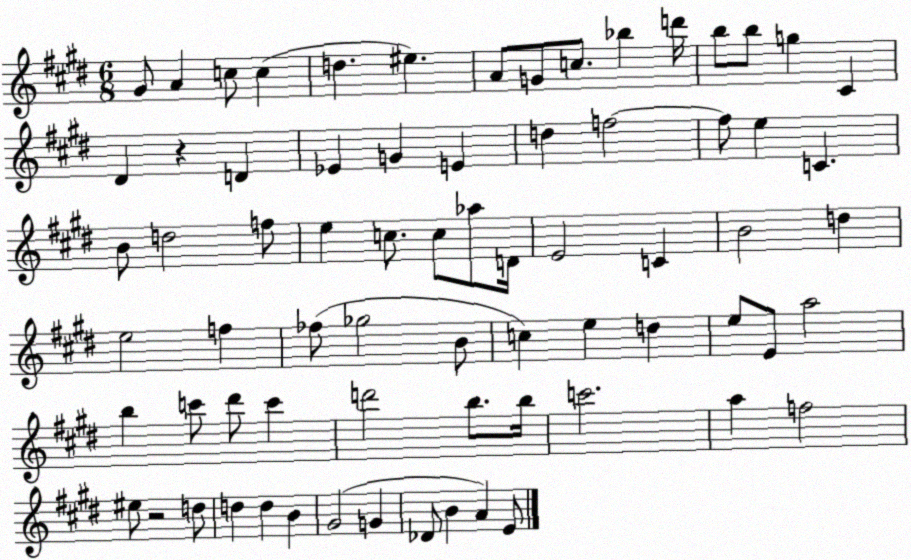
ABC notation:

X:1
T:
M:6/8
L:1/8
K:E
G A2 =c (=c2 | =d3 ^e3) | A =G =c3/2 _b2 =d'/2 | b b =g2 C2 |
D2 z2 =D2 | _E2 =G2 =E2 | =d2 =f4- | =f e2 =C3 |
B =d4 =f | e2 =c3/2 =c _a =D/2 | E4 =C2 | B4 =d2 |
e4 =f2 | (_f _g4 B | =c2) e2 =d2 | e E a4 |
b2 =c' d' =c'2 | =d'4 b3/2 b/2 | =c'6 | a2 =f4 |
^e z4 =d | =d2 =d2 B2 | (G4 =G2 | _D B2 A2) E |]